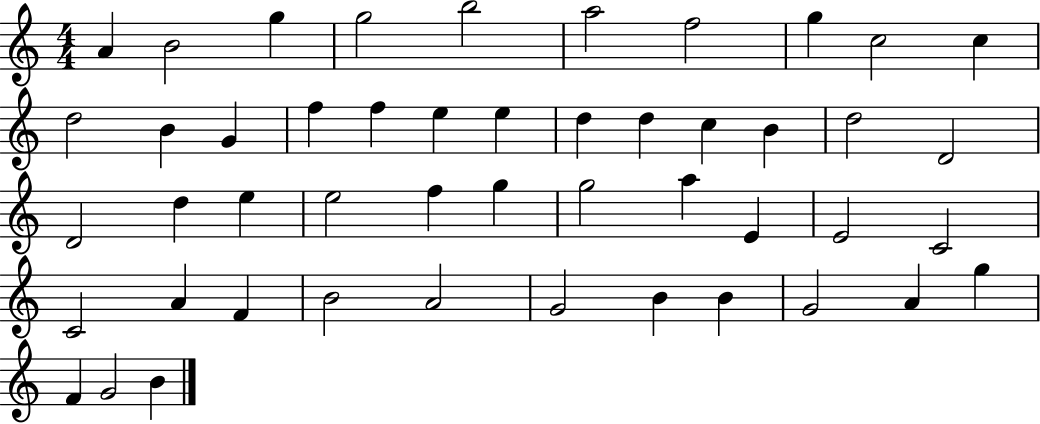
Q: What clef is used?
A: treble